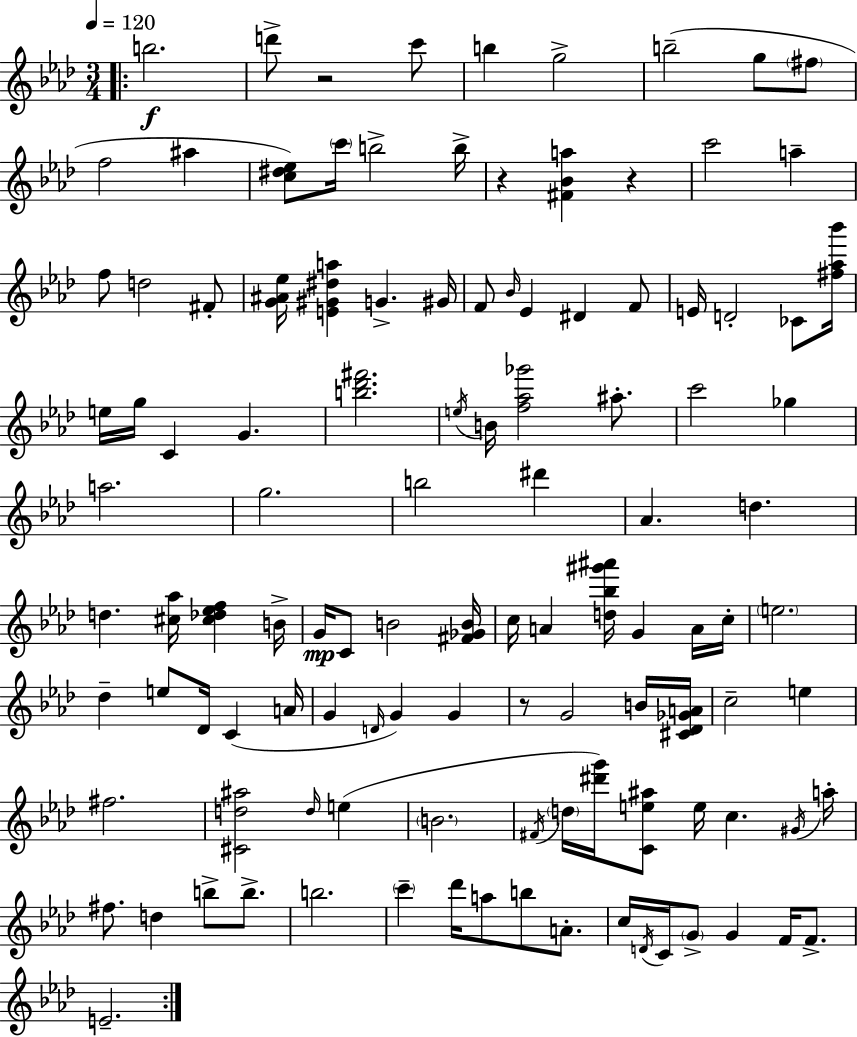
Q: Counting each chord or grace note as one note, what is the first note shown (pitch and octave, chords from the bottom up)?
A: B5